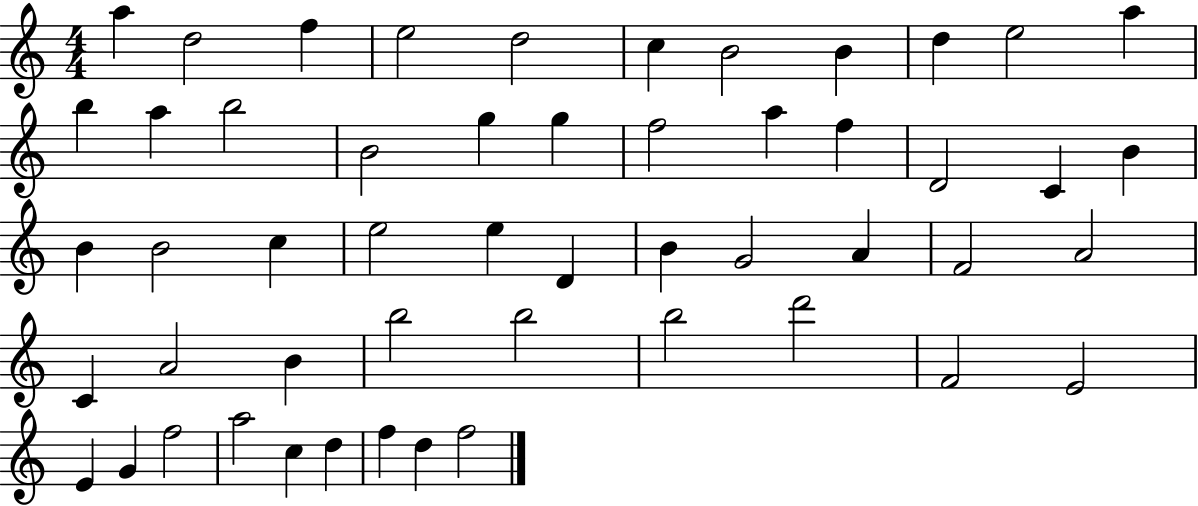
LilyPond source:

{
  \clef treble
  \numericTimeSignature
  \time 4/4
  \key c \major
  a''4 d''2 f''4 | e''2 d''2 | c''4 b'2 b'4 | d''4 e''2 a''4 | \break b''4 a''4 b''2 | b'2 g''4 g''4 | f''2 a''4 f''4 | d'2 c'4 b'4 | \break b'4 b'2 c''4 | e''2 e''4 d'4 | b'4 g'2 a'4 | f'2 a'2 | \break c'4 a'2 b'4 | b''2 b''2 | b''2 d'''2 | f'2 e'2 | \break e'4 g'4 f''2 | a''2 c''4 d''4 | f''4 d''4 f''2 | \bar "|."
}